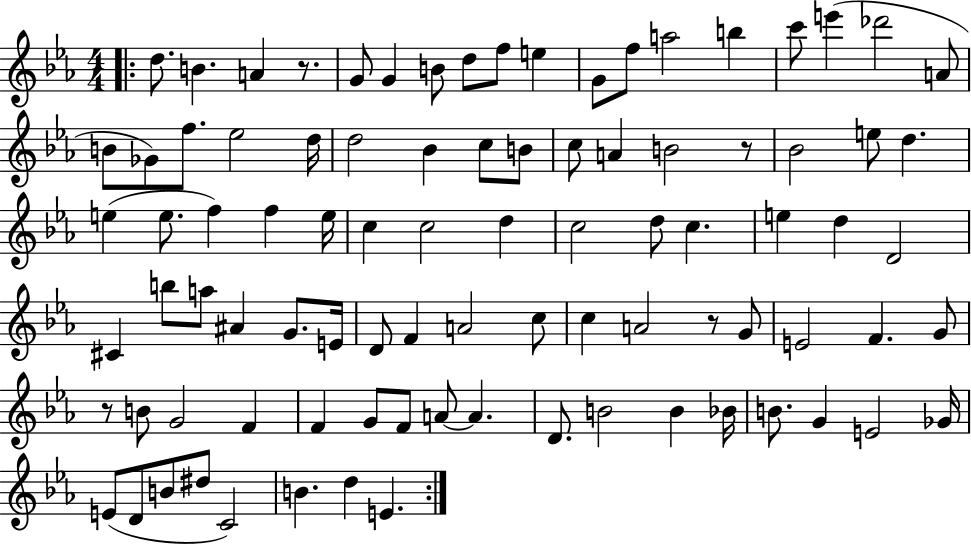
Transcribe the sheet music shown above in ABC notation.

X:1
T:
M:4/4
L:1/8
K:Eb
|: d3/2 =B3 =A2 z3/2 | G G2 =B d f =e2 | G f =a4 =b2 | c' (=e'2 _d'4 =A |
=B _G) f3/2 e4 d/2 | d4 B2 c =B | c =A2 =B4 z | B4 =e d3 |
(=e2 =e3/2 f2) f2 =e/2 | c2 c4 d2 | c4 d c3 | =e2 d2 D4 |
^C2 =b =a ^A2 G3/2 =E/2 | D F2 =A4 c | c2 =A4 z G | =E4 F3 G |
z =B G4 F2 | F2 G F =A- =A3 | D3/2 =B4 =B2 _B/2 | =B3/2 G2 =E4 _G/2 |
(=E D =B ^d C4) | =B3 d2 =E3 :|